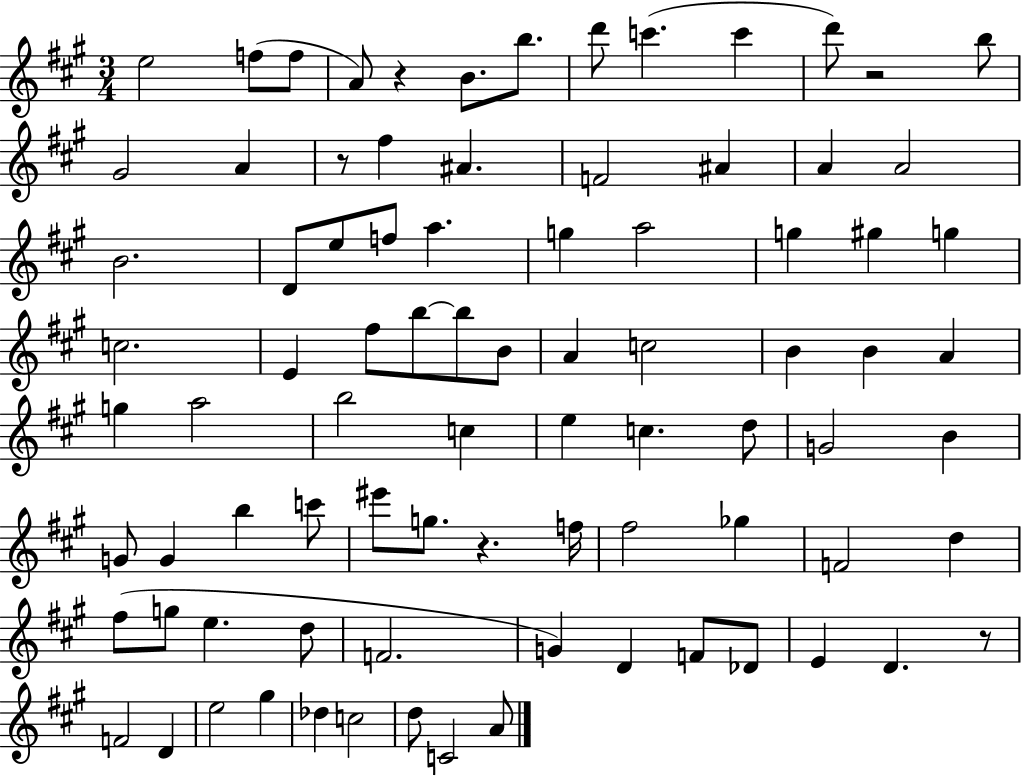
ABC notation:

X:1
T:
M:3/4
L:1/8
K:A
e4 (=f =f | A) z2 B3/2 b3/2 | d' (=c'3 =c'2 | d') z4 b |
G4 A2 | z f2 ^A3 | =F4 ^A2 | A2 A4 |
B6 | D e =f a3 | =g2 a4 | =g2 ^g2 =g2 |
=c6 | E2 f b- b B | A2 =c4 | B2 B2 A2 |
=g2 a4 | b4 =c2 | e2 =c3 d | =G4 B2 |
=G =G2 b2 =c' | ^e' =g3/2 z3 =f/2 | f4 _g2 | =F4 d2 |
(f =g e3 d | =F6 | =G2) D2 =F _D | E2 D3 z |
=F4 D2 | e4 g2 | _d2 =c4 | d =C4 A |]